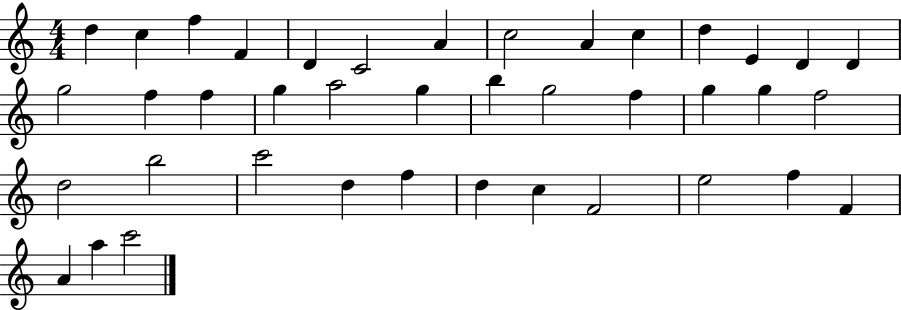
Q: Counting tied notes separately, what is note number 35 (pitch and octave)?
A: E5